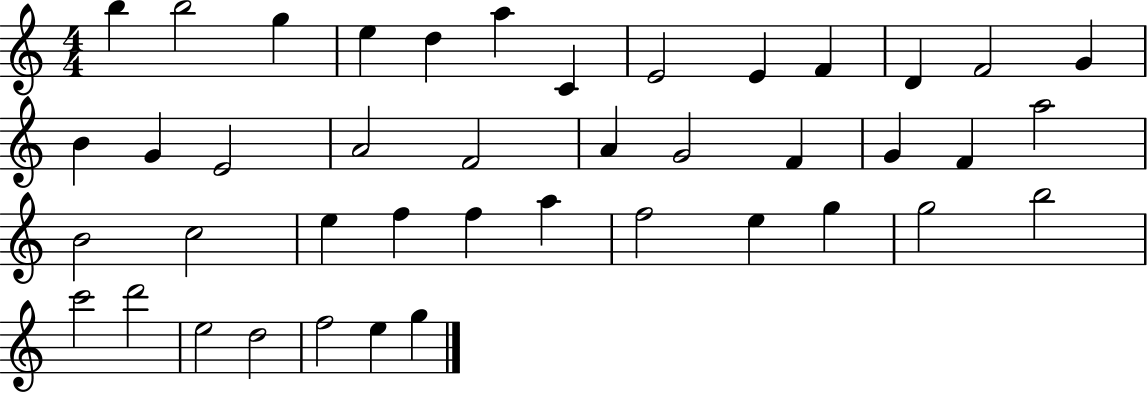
X:1
T:
M:4/4
L:1/8
K:C
b2 b4 g2 | e2 d2 a2 C2 | E4 E2 F2 | D2 F4 G2 |
B2 G2 E4 | A4 F4 | A2 G4 F2 | G2 F2 a4 |
B4 c4 | e2 f2 f2 a2 | f4 e2 g2 | g4 b4 |
c'4 d'4 | e4 d4 | f4 e2 g2 |]